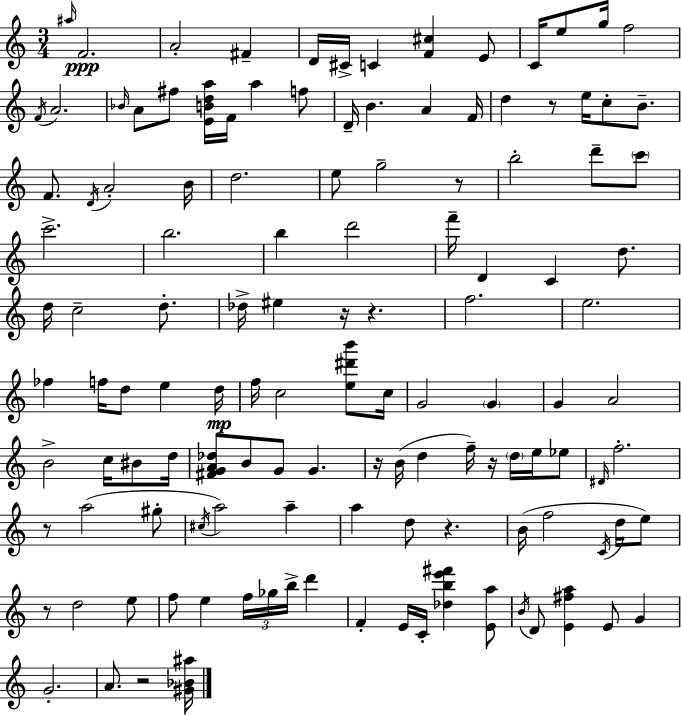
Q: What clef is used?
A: treble